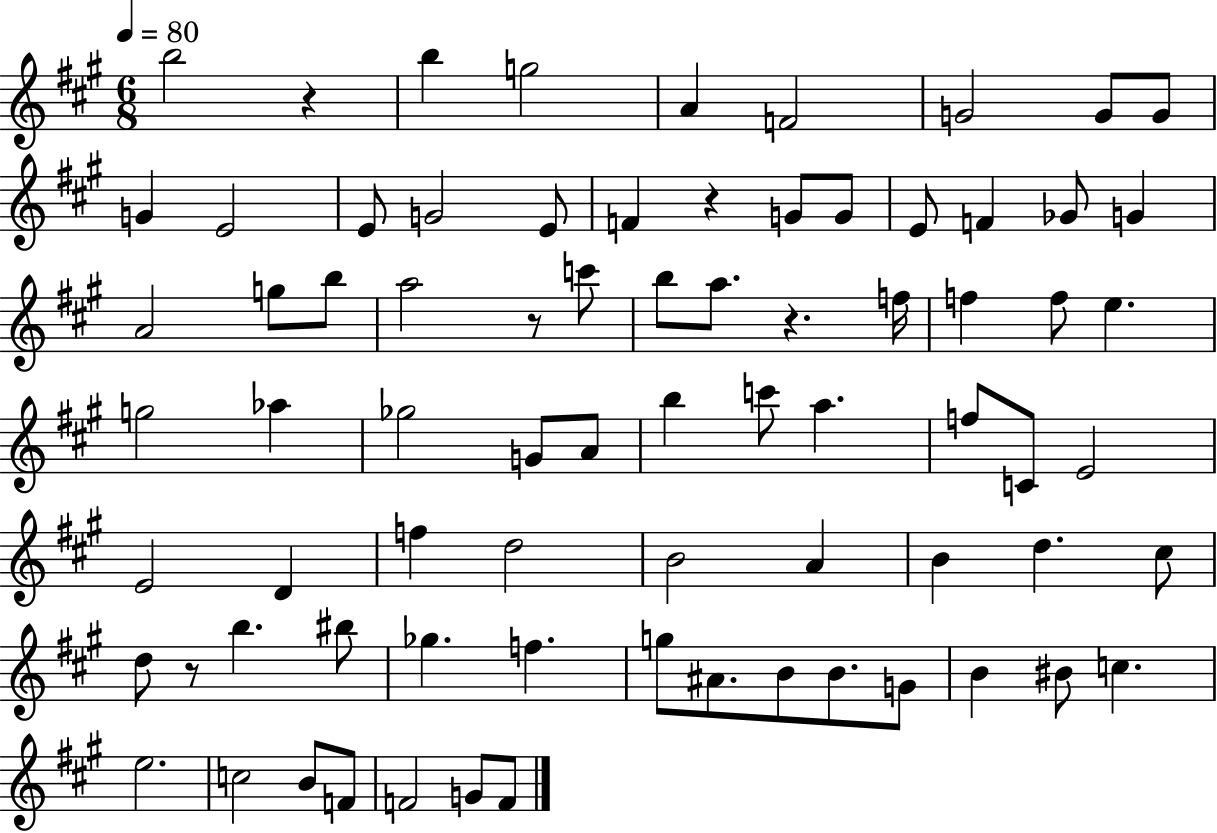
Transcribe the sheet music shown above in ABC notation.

X:1
T:
M:6/8
L:1/8
Q:1/4=80
K:A
b4 z2 | b2 =g4 | A2 =F4 | =G4 =G =G |
=G2 E4 | E =G4 E | =F2 z2 =G =G | E =F2 _G =G2 |
A4 =g b | a4 z =c' | b a3/2 z3 =f/2 | =f2 =f e3 |
=g4 _a2 | _g4 =G A | b2 =c' a3 | =f =C E4 |
E4 D2 | =f2 d4 | B4 A2 | B2 d3 c |
d z b3 ^b | _g3 =f3 | =g ^A3/2 B B3/2 =G | B2 ^B =c3 |
e6 | =c4 B =F | =F4 =G =F |]